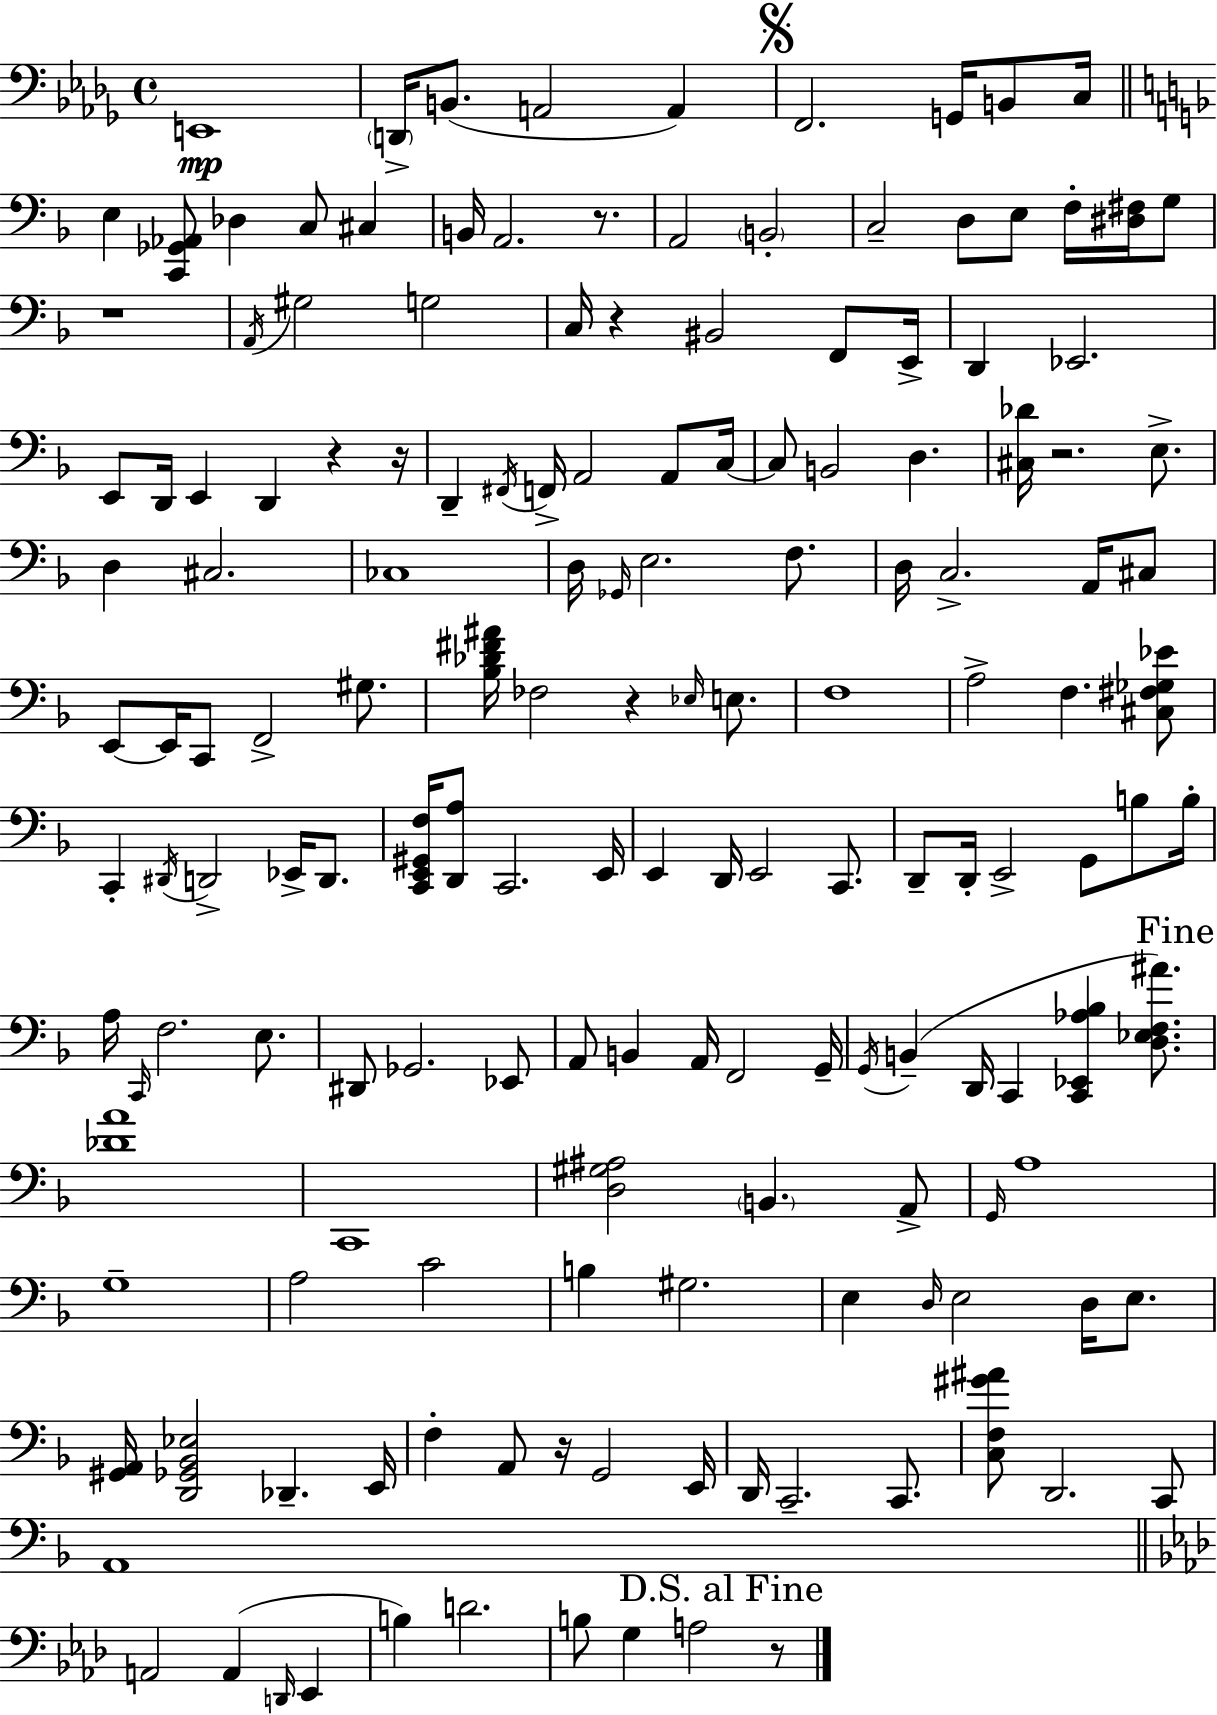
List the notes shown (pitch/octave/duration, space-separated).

E2/w D2/s B2/e. A2/h A2/q F2/h. G2/s B2/e C3/s E3/q [C2,Gb2,Ab2]/e Db3/q C3/e C#3/q B2/s A2/h. R/e. A2/h B2/h C3/h D3/e E3/e F3/s [D#3,F#3]/s G3/e R/w {A2/s} G#3/h G3/h C3/s R/q B#2/h F2/e E2/s D2/q Eb2/h. E2/e D2/s E2/q D2/q R/q R/s D2/q {F#2/s} F2/s A2/h A2/e C3/s C3/e B2/h D3/q. [C#3,Db4]/s R/h. E3/e. D3/q C#3/h. Cb3/w D3/s {Gb2/s} E3/h. F3/e. D3/s C3/h. A2/s C#3/e E2/e E2/s C2/e F2/h G#3/e. [Bb3,Db4,F#4,A#4]/s Fb3/h R/q {Eb3/s} E3/e. F3/w A3/h F3/q. [C#3,F#3,Gb3,Eb4]/e C2/q {D#2/s} D2/h Eb2/s D2/e. [C2,E2,G#2,F3]/s [D2,A3]/e C2/h. E2/s E2/q D2/s E2/h C2/e. D2/e D2/s E2/h G2/e B3/e B3/s A3/s {C2/s} F3/h. E3/e. D#2/e Gb2/h. Eb2/e A2/e B2/q A2/s F2/h G2/s {G2/s} B2/q D2/s C2/q [C2,Eb2,Ab3,Bb3]/q [D3,Eb3,F3,A#4]/e. [Db4,A4]/w C2/w [D3,G#3,A#3]/h B2/q. A2/e {G2/s} A3/w G3/w A3/h C4/h B3/q G#3/h. E3/q {D3/s} E3/h D3/s E3/e. [G#2,A2]/s [D2,Gb2,Bb2,Eb3]/h Db2/q. E2/s F3/q A2/e R/s G2/h E2/s D2/s C2/h. C2/e. [C3,F3,G#4,A#4]/e D2/h. C2/e A2/w A2/h A2/q {D2/s} Eb2/q B3/q D4/h. B3/e G3/q A3/h R/e